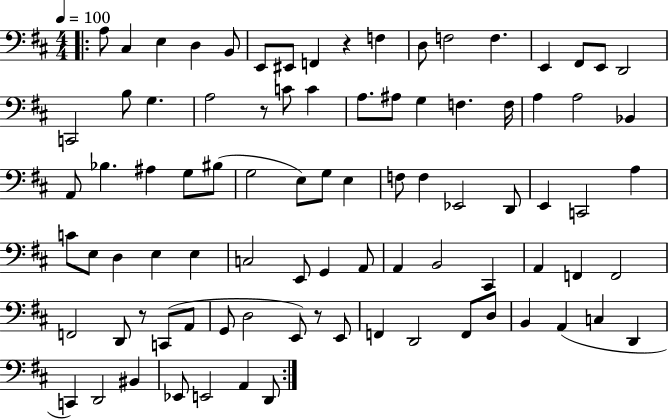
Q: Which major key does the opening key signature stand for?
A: D major